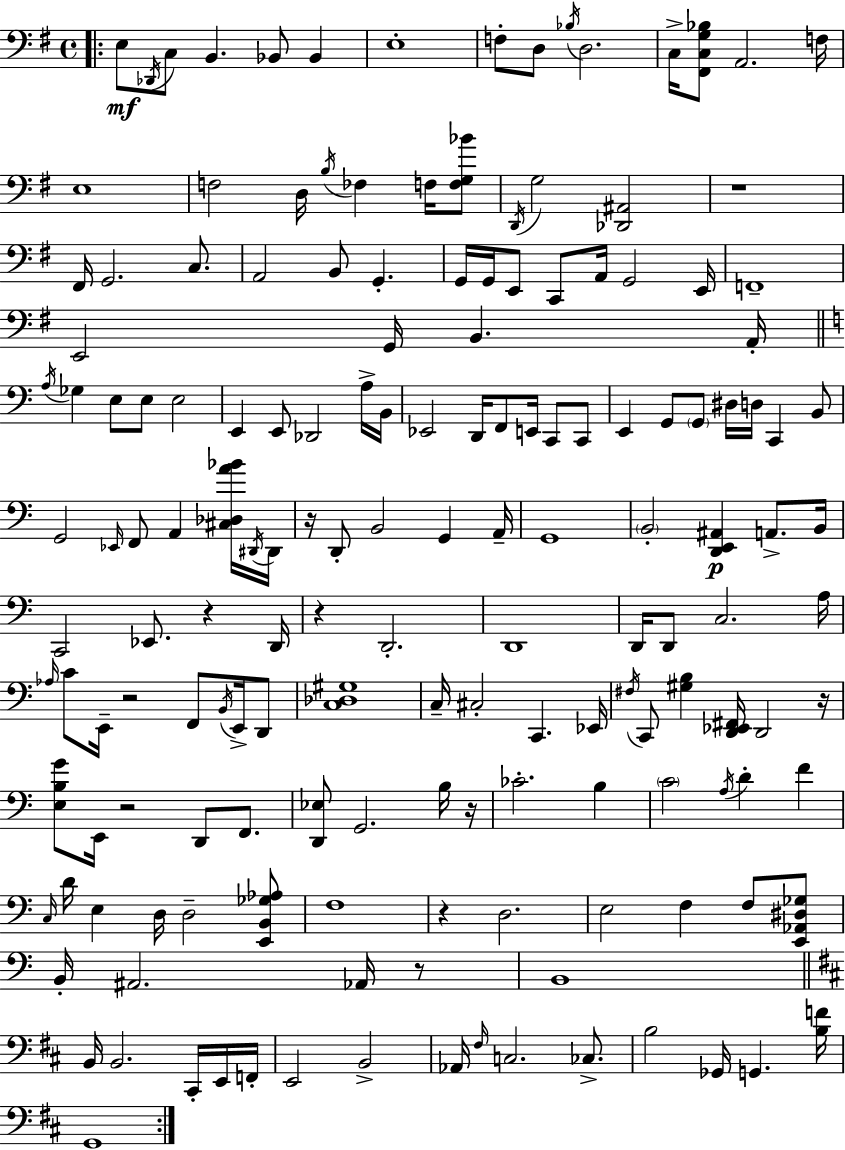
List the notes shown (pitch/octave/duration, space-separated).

E3/e {Db2/s} C3/e B2/q. Bb2/e Bb2/q E3/w F3/e D3/e {Bb3/s} D3/h. C3/s [F#2,C3,G3,Bb3]/e A2/h. F3/s E3/w F3/h D3/s {B3/s} Fb3/q F3/s [F3,G3,Bb4]/e {D2/s} G3/h [Db2,A#2]/h R/w F#2/s G2/h. C3/e. A2/h B2/e G2/q. G2/s G2/s E2/e C2/e A2/s G2/h E2/s F2/w E2/h G2/s B2/q. A2/s {A3/s} Gb3/q E3/e E3/e E3/h E2/q E2/e Db2/h A3/s B2/s Eb2/h D2/s F2/e E2/s C2/e C2/e E2/q G2/e G2/e D#3/s D3/s C2/q B2/e G2/h {Eb2/s} F2/e A2/q [C#3,Db3,A4,Bb4]/s {D#2/s} D#2/s R/s D2/e B2/h G2/q A2/s G2/w B2/h [D2,E2,A#2]/q A2/e. B2/s C2/h Eb2/e. R/q D2/s R/q D2/h. D2/w D2/s D2/e C3/h. A3/s {Ab3/s} C4/e E2/s R/h F2/e {B2/s} E2/s D2/e [C3,Db3,G#3]/w C3/s C#3/h C2/q. Eb2/s {F#3/s} C2/e [G#3,B3]/q [D2,Eb2,F#2]/s D2/h R/s [E3,B3,G4]/e E2/s R/h D2/e F2/e. [D2,Eb3]/e G2/h. B3/s R/s Cb4/h. B3/q C4/h {A3/s} D4/q F4/q {C3/s} D4/s E3/q D3/s D3/h [E2,B2,Gb3,Ab3]/e F3/w R/q D3/h. E3/h F3/q F3/e [E2,Ab2,D#3,Gb3]/e B2/s A#2/h. Ab2/s R/e B2/w B2/s B2/h. C#2/s E2/s F2/s E2/h B2/h Ab2/s {F#3/s} C3/h. Cb3/e. B3/h Gb2/s G2/q. [B3,F4]/s G2/w